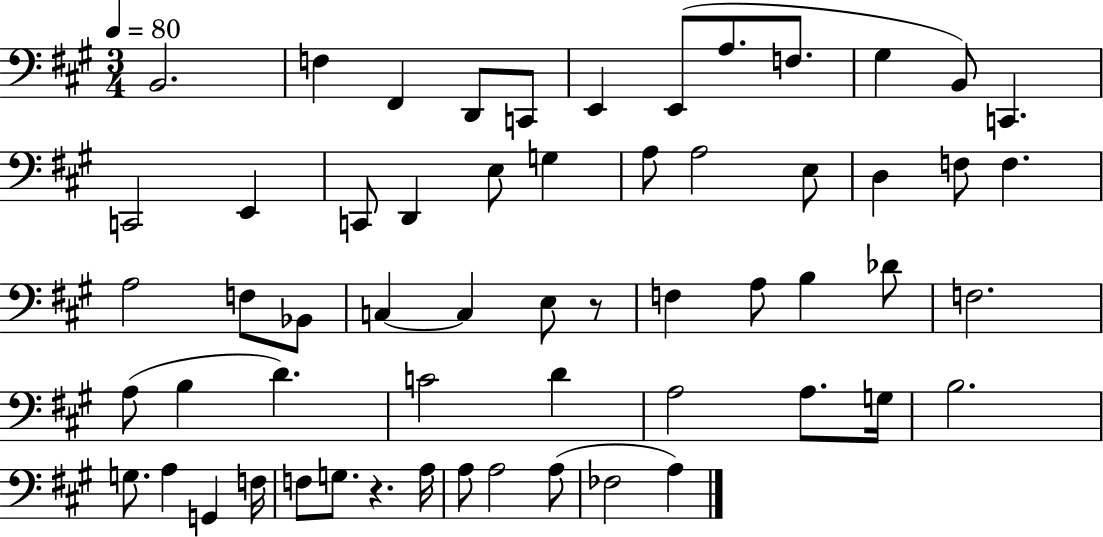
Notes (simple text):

B2/h. F3/q F#2/q D2/e C2/e E2/q E2/e A3/e. F3/e. G#3/q B2/e C2/q. C2/h E2/q C2/e D2/q E3/e G3/q A3/e A3/h E3/e D3/q F3/e F3/q. A3/h F3/e Bb2/e C3/q C3/q E3/e R/e F3/q A3/e B3/q Db4/e F3/h. A3/e B3/q D4/q. C4/h D4/q A3/h A3/e. G3/s B3/h. G3/e. A3/q G2/q F3/s F3/e G3/e. R/q. A3/s A3/e A3/h A3/e Fb3/h A3/q